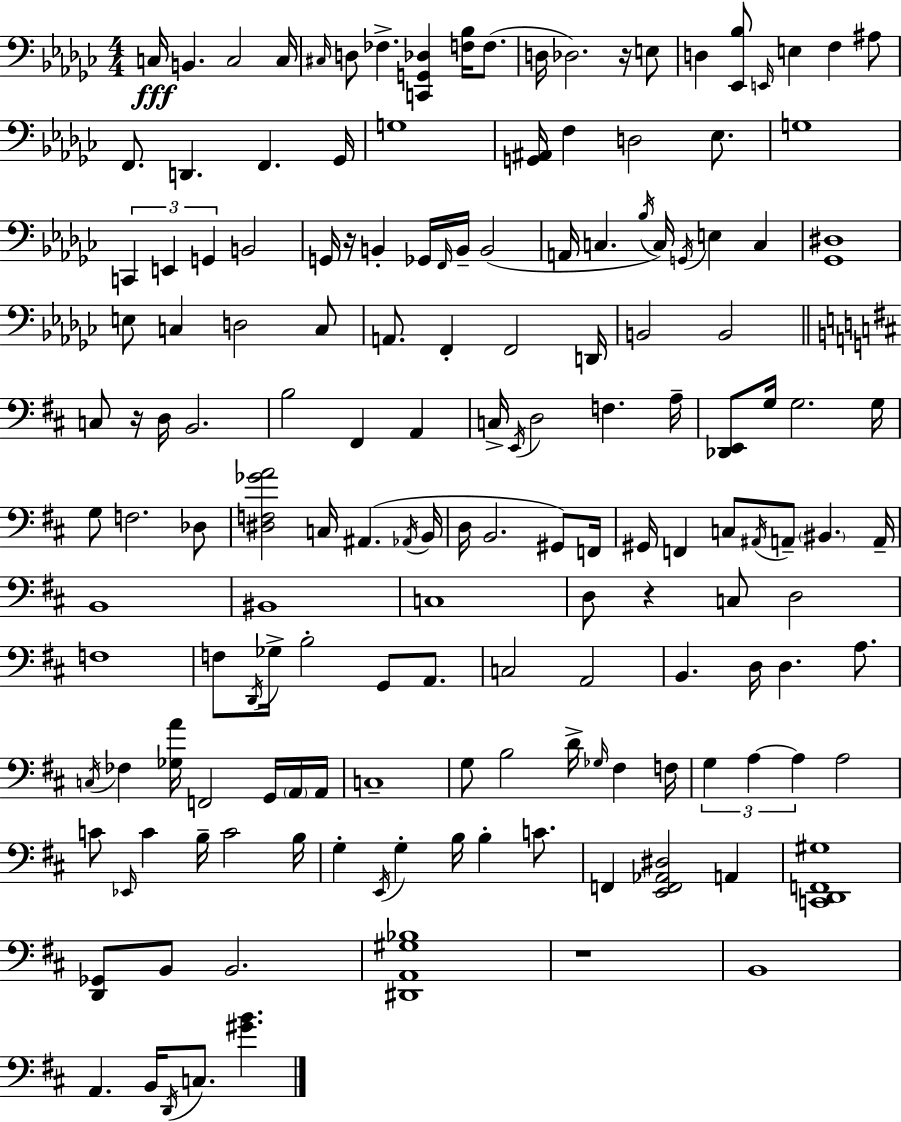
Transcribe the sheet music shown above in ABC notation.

X:1
T:
M:4/4
L:1/8
K:Ebm clef=bass
!fff!=C,/2 =B,,3 =C,4 =C,/2 | {^C,/2} =D, !accent!_F,3 [=C,,=G,,_D,]2 [=F,B,]/2 (=F,3/2 | =D,/2 _D,6) z/2 =E, | =D,2 [E,,B,] {=E,,/2} =E,2 F,2 ^A, |
F,,3/2 =D,,3 F,,3 G,,/2 | =G,8 | [=G,,^A,,]/2 F,2 =D,4 E,3/2 | =G,8 |
(3=C,,2 =E,,2 =G,,2 =B,,4 | =G,,/2 z/2 .=B,,2 _G,,/2 {F,,/2} !tenuto!=B,,/2 (=B,,4 | =A,,/2 =C,3 {/B,/2} =C,/2) {/=G,,/2} =E,2 =C,2 | [G,,^D,]8 |
=E, =C,2 =D,4 =C, | =A,,3/2 .F,,2 F,,4 =D,,/2 | =B,,4 =B,,4 ||
K:D clef=bass
=C, z/2 D,/2 B,,6 | B,4 F,,2 A,,2 | !accent!=C,/2 {/E,,/2} D,4 =F,3 !tenuto!A,/2 | [_D,,E,,] G,/2 G,6 G,/2 |
G, =F,6 _D, | [^D,=F,_GA]4 =C,/2 (^A,,3 {/_A,,/2} B,,/2 | D,/2 B,,6 ^G,,) =F,,/2 | ^G,,/2 =F,,2 =C, {/^A,,/2} !tenuto!=A,, ^B,,3 !tenuto!=A,,/2 |
B,,8 | ^B,,8 | =C,8 | D, z2 =C, D,4 |
=F,8 | =F, {/D,,/2} !accent!_G,/2 .B,4 =G,, A,,3/2 | =C,4 A,,4 | B,,3 D,/2 D,3 A,3/2 |
{/=C,/2} _F,2 [_G,A]/2 =F,,4 =G,,/2 A,,/2 A,,/2 | !tenuto!=C,8 | G, B,4 !accent!D/2 {_G,/2} F,2 =F,/2 | (3G,2 A,2- A,2 A,4 |
=C {_E,,/2} =C2 !tenuto!B,/2 =C4 B,/2 | .G,2 {/E,,/2} .G,2 B,/2 .B,2 =C3/2 | =F,,2 [E,,=F,,_A,,^D,]4 =A,,2 | [=C,,D,,=F,,^G,]8 |
[D,,_G,,] B,, B,,6 | [^D,,A,,^G,_B,]8 | z8 | B,,8 |
A,,3 B,,/2 {/D,,/2} =C,3/2 [^GB]3 |]